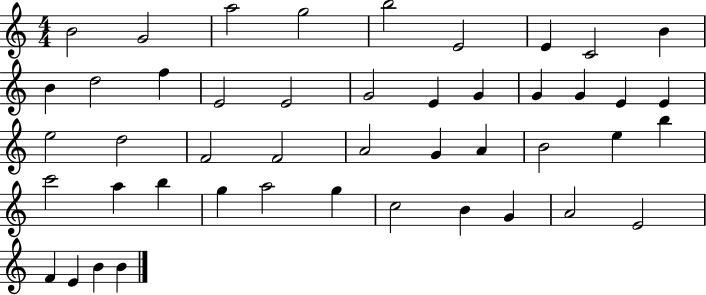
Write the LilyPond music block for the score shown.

{
  \clef treble
  \numericTimeSignature
  \time 4/4
  \key c \major
  b'2 g'2 | a''2 g''2 | b''2 e'2 | e'4 c'2 b'4 | \break b'4 d''2 f''4 | e'2 e'2 | g'2 e'4 g'4 | g'4 g'4 e'4 e'4 | \break e''2 d''2 | f'2 f'2 | a'2 g'4 a'4 | b'2 e''4 b''4 | \break c'''2 a''4 b''4 | g''4 a''2 g''4 | c''2 b'4 g'4 | a'2 e'2 | \break f'4 e'4 b'4 b'4 | \bar "|."
}